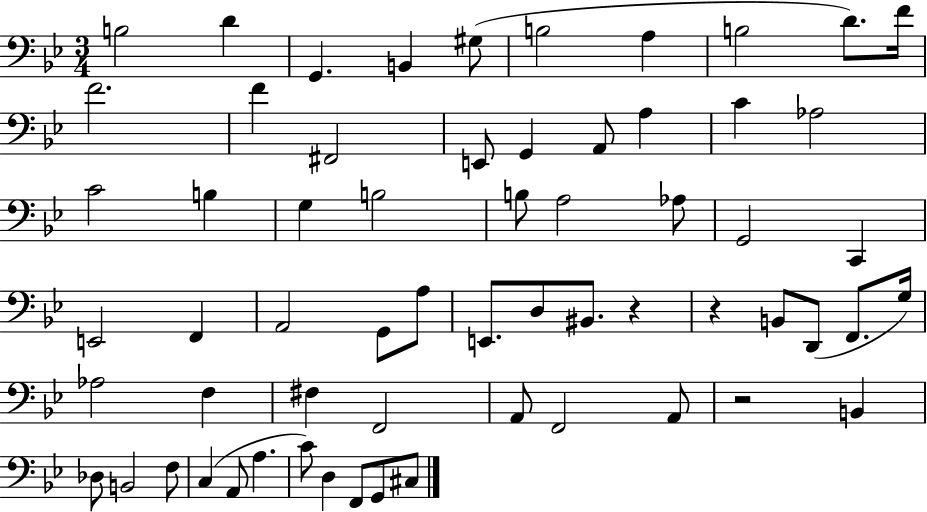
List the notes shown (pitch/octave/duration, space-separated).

B3/h D4/q G2/q. B2/q G#3/e B3/h A3/q B3/h D4/e. F4/s F4/h. F4/q F#2/h E2/e G2/q A2/e A3/q C4/q Ab3/h C4/h B3/q G3/q B3/h B3/e A3/h Ab3/e G2/h C2/q E2/h F2/q A2/h G2/e A3/e E2/e. D3/e B#2/e. R/q R/q B2/e D2/e F2/e. G3/s Ab3/h F3/q F#3/q F2/h A2/e F2/h A2/e R/h B2/q Db3/e B2/h F3/e C3/q A2/e A3/q. C4/e D3/q F2/e G2/e C#3/e